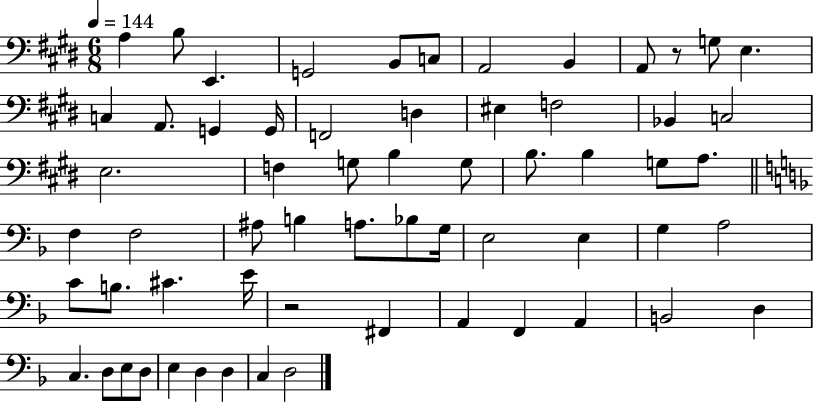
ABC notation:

X:1
T:
M:6/8
L:1/8
Q:1/4=144
K:E clef=bass
A,2 B, E,,3 | =G,,4 B,, =C, | A,,4 B,,2 | A,, z =G, E,3 |
=C,2 A,,3/2 =G,,2 =G,,/2 | =F,,4 =D,2 | ^E,2 =F,4 | _B,,2 =C,4 |
E,6 | =F,2 =G, B,2 =G, | B,3/2 B,2 =G, A,3/2 ||
K:F clef=bass
F,2 F,4 | ^A, =B,2 =A,3/2 _B, G,/2 | E,4 E,2 | G,2 A,4 |
C =B,3/2 ^C3 E/2 | z4 ^F,,2 | A,,2 F,,2 A,,2 | =B,,4 D,2 |
C,3 D, E, D, | E,2 D,2 D,2 | C,2 D,4 |]